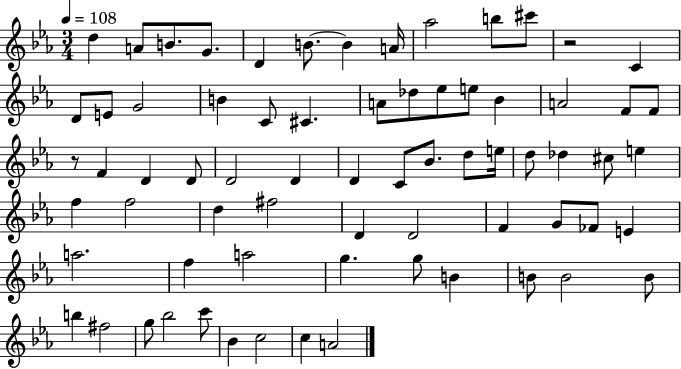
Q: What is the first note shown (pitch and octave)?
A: D5